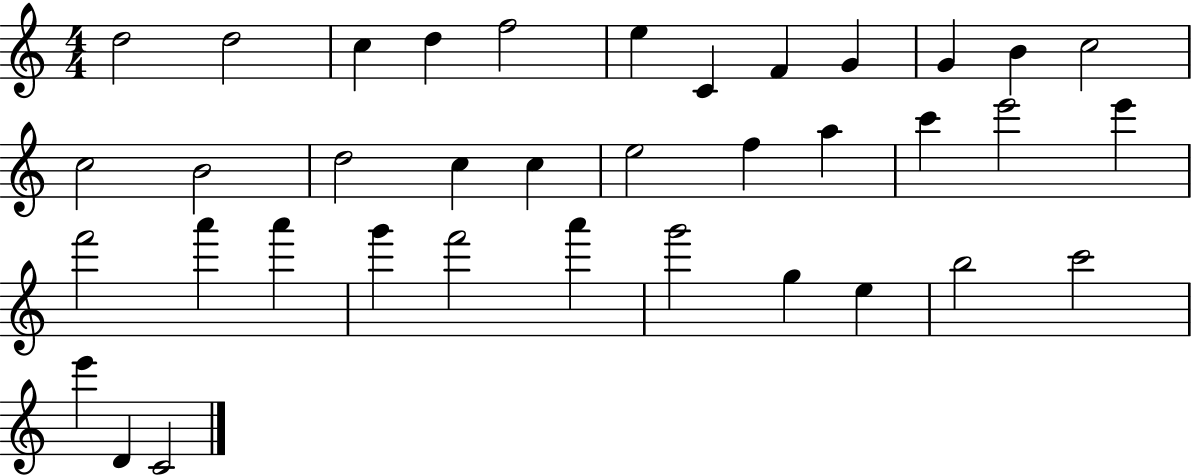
X:1
T:
M:4/4
L:1/8
K:C
d4 d4 | c2 d2 f4 | e2 C2 F2 G2 | G2 B2 c4 |
c4 B4 | d4 c2 c2 | e4 f2 a2 | c'2 e'4 e'2 |
f'4 a'2 a'2 | g'2 f'4 a'2 | g'4 g2 e2 | b4 c'4 |
e'2 D2 C4 |]